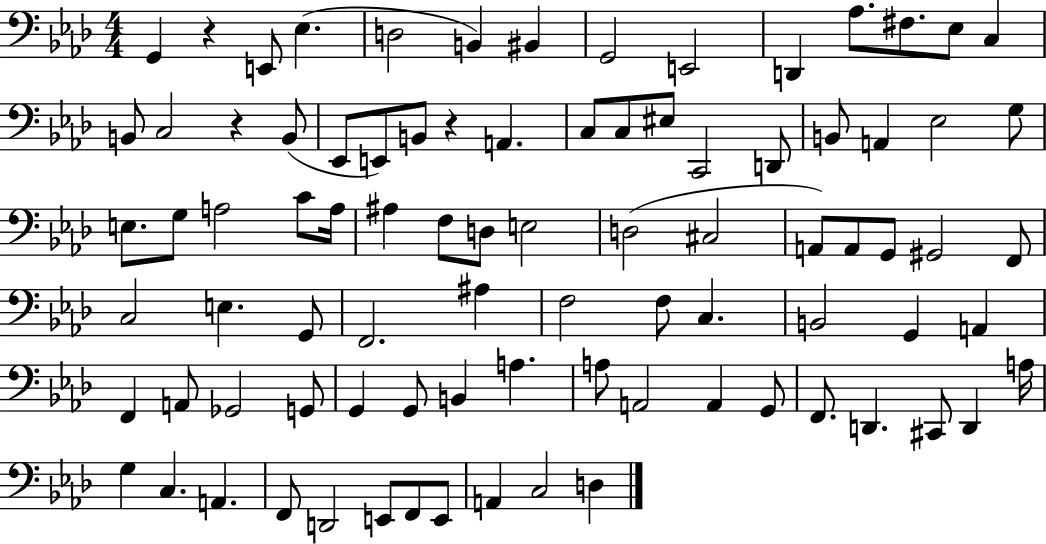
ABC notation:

X:1
T:
M:4/4
L:1/8
K:Ab clef=bass
G,,2 z2 =E,, (_E,3 | =D,4 =B,,2) ^B,,2 | G,,4 =E,,4 | =D,,2 A,3/2 ^F,3/2 E, C,2 |
=B,, C,4 z2 (=B,, | E,, =E,,) =B,, z2 =A,,3 | C, C, ^E, C,,4 =D,, | =B,, =A,,2 E,4 G, |
=E,3/2 G, =A,4 C =A,/2 | ^A,2 F, =D, =E,4 | (=D,4 ^C,4 | =A,,) =A,, G,, ^G,,4 F,, |
C,4 =E,3 G,, | F,,6 ^A,2 | F,4 F, C,3 | =B,,4 G,,2 =A,,2 |
F,,2 =A,, _G,,4 =G,, | G,,2 G,, =B,,2 =A,3 | =A, =A,,4 =A,,2 G,, | F,,3/2 =D,,3 ^C,, =D,,2 =A,/2 |
G,2 C,3 =A,,3 | F,, =D,,4 =E,, F,, =E,, | =A,,2 C,4 =D,2 |]